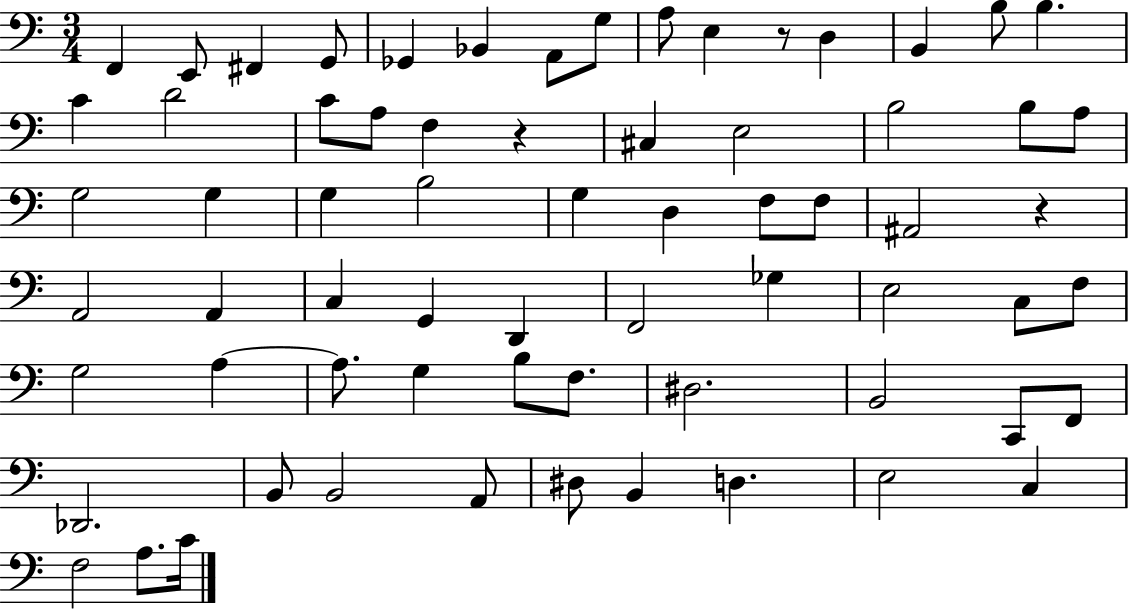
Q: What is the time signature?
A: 3/4